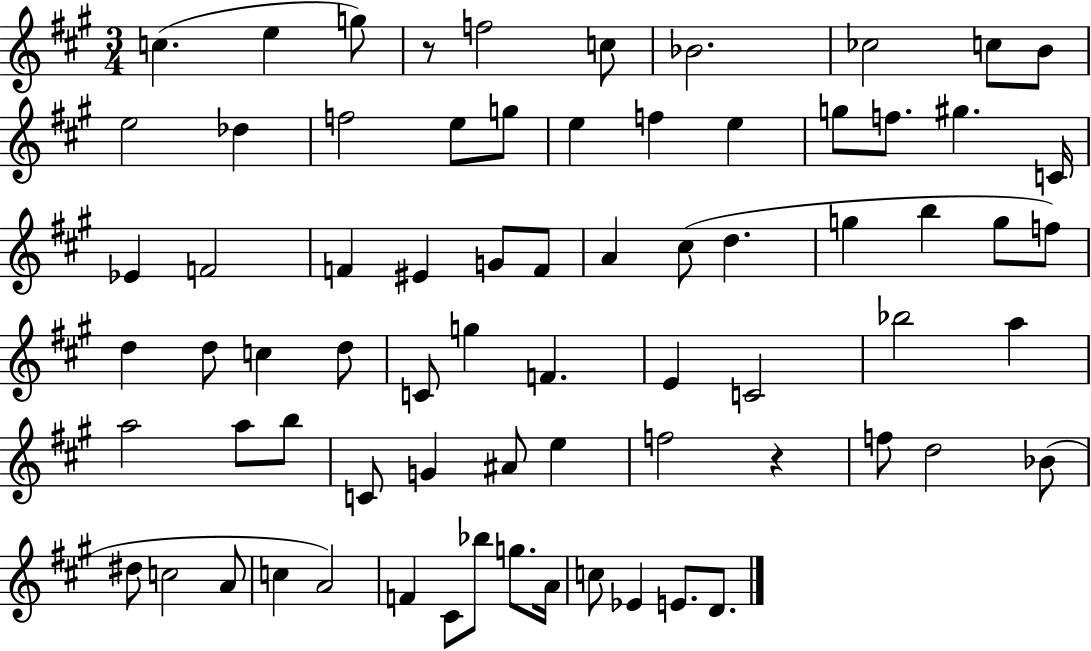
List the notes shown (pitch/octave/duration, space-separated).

C5/q. E5/q G5/e R/e F5/h C5/e Bb4/h. Cb5/h C5/e B4/e E5/h Db5/q F5/h E5/e G5/e E5/q F5/q E5/q G5/e F5/e. G#5/q. C4/s Eb4/q F4/h F4/q E#4/q G4/e F4/e A4/q C#5/e D5/q. G5/q B5/q G5/e F5/e D5/q D5/e C5/q D5/e C4/e G5/q F4/q. E4/q C4/h Bb5/h A5/q A5/h A5/e B5/e C4/e G4/q A#4/e E5/q F5/h R/q F5/e D5/h Bb4/e D#5/e C5/h A4/e C5/q A4/h F4/q C#4/e Bb5/e G5/e. A4/s C5/e Eb4/q E4/e. D4/e.